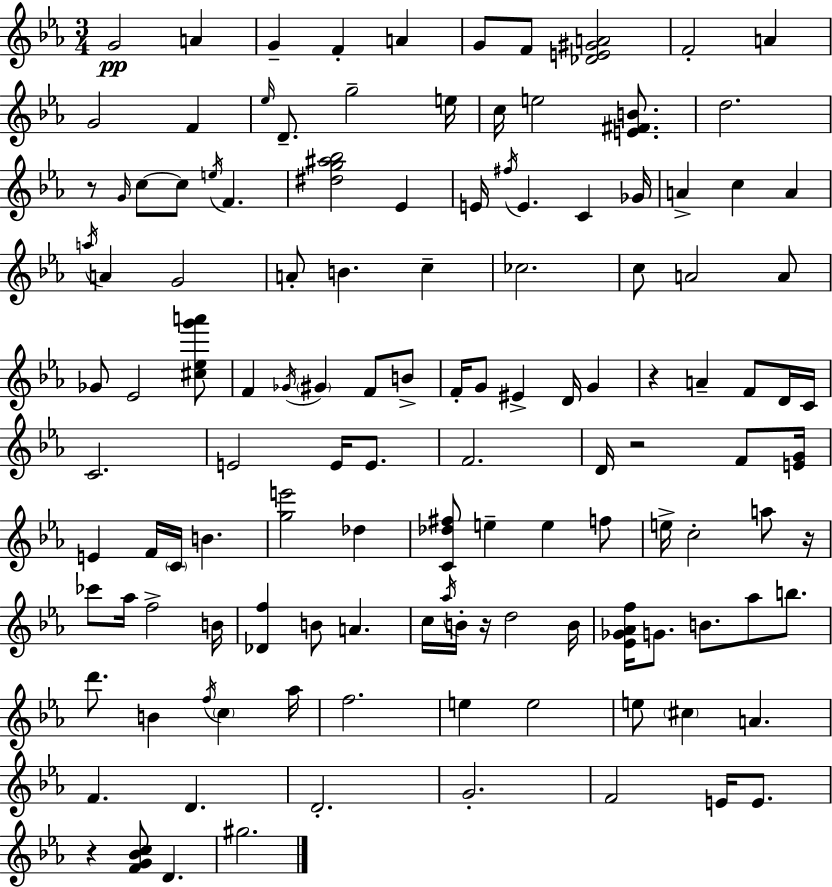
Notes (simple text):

G4/h A4/q G4/q F4/q A4/q G4/e F4/e [Db4,E4,G#4,A4]/h F4/h A4/q G4/h F4/q {Eb5/s} D4/e. G5/h E5/s C5/s E5/h [E4,F#4,B4]/e. D5/h. R/e {G4/s} C5/e C5/e {E5/s} F4/q. [D#5,G5,A#5,Bb5]/h Eb4/q E4/s {F#5/s} E4/q. C4/q Gb4/s A4/q C5/q A4/q {A5/s} A4/q G4/h A4/e B4/q. C5/q Cb5/h. C5/e A4/h A4/e Gb4/e Eb4/h [C#5,Eb5,G6,A6]/e F4/q {Gb4/s} G#4/q F4/e B4/e F4/s G4/e E#4/q D4/s G4/q R/q A4/q F4/e D4/s C4/s C4/h. E4/h E4/s E4/e. F4/h. D4/s R/h F4/e [E4,G4]/s E4/q F4/s C4/s B4/q. [G5,E6]/h Db5/q [C4,Db5,F#5]/e E5/q E5/q F5/e E5/s C5/h A5/e R/s Cb6/e Ab5/s F5/h B4/s [Db4,F5]/q B4/e A4/q. C5/s {Ab5/s} B4/s R/s D5/h B4/s [Eb4,Gb4,Ab4,F5]/s G4/e. B4/e. Ab5/e B5/e. D6/e. B4/q {F5/s} C5/q Ab5/s F5/h. E5/q E5/h E5/e C#5/q A4/q. F4/q. D4/q. D4/h. G4/h. F4/h E4/s E4/e. R/q [F4,G4,Bb4,C5]/e D4/q. G#5/h.